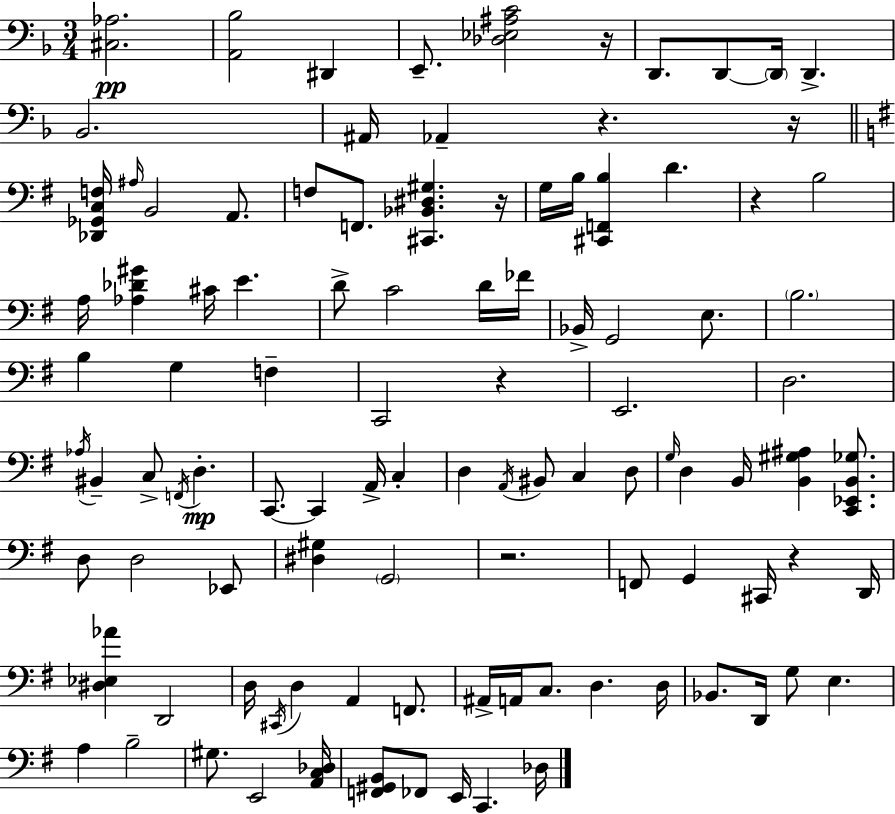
{
  \clef bass
  \numericTimeSignature
  \time 3/4
  \key d \minor
  <cis aes>2.\pp | <a, bes>2 dis,4 | e,8.-- <des ees ais c'>2 r16 | d,8. d,8~ \parenthesize d,16 d,4.-> | \break bes,2. | ais,16 aes,4-- r4. r16 | \bar "||" \break \key g \major <des, ges, c f>16 \grace { ais16 } b,2 a,8. | f8 f,8. <cis, bes, dis gis>4. r16 | g16 b16 <cis, f, b>4 d'4. | r4 b2 | \break a16 <aes des' gis'>4 cis'16 e'4. | d'8-> c'2 d'16 fes'16 | bes,16-> g,2 e8. | \parenthesize b2. | \break b4 g4 f4-- | c,2 r4 | e,2. | d2. | \break \acciaccatura { aes16 } bis,4-- c8-> \acciaccatura { f,16 } d4.-.\mp | c,8.~ c,4 a,16-> c4-. | d4 \acciaccatura { a,16 } bis,8 c4 d8 | \grace { g16 } d4 b,16 <b, gis ais>4 <c, ees, b, ges>8. | \break d8 d2 ees,8 | <dis gis>4 \parenthesize g,2 | r2. | f,8 g,4 cis,16 r4 d,16 | \break <dis ees aes'>4 d,2 | d16 \acciaccatura { cis,16 } d4 a,4 f,8. | ais,16-> a,16 c8. d4. d16 | bes,8. d,16 g8 e4. | \break a4 b2-- | gis8. e,2 <a, c des>16 | <f, gis, b,>8 fes,8 e,16 c,4. des16 | \bar "|."
}